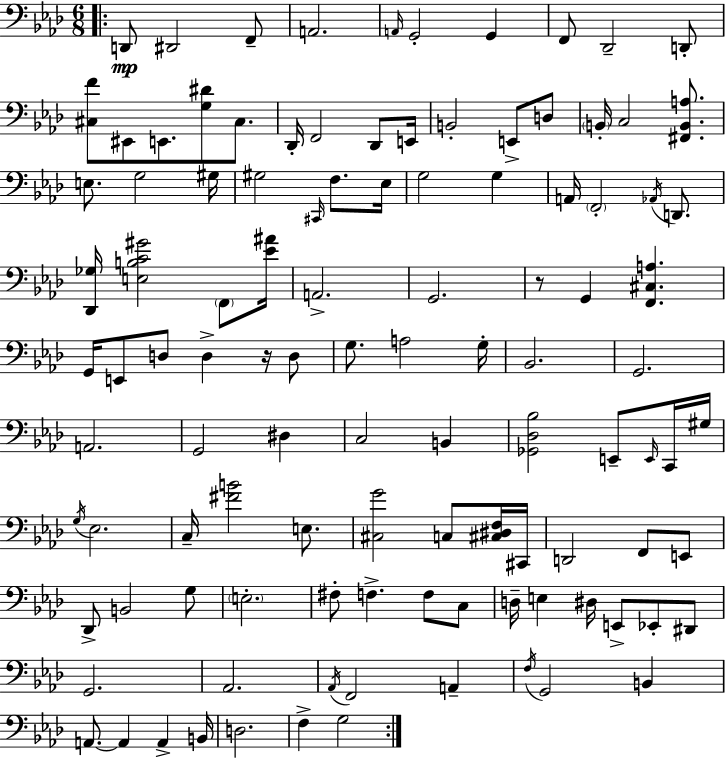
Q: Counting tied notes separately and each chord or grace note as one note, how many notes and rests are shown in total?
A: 109